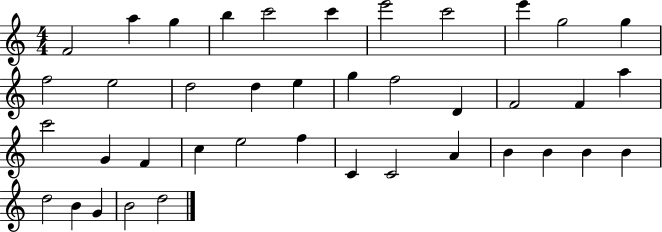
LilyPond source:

{
  \clef treble
  \numericTimeSignature
  \time 4/4
  \key c \major
  f'2 a''4 g''4 | b''4 c'''2 c'''4 | e'''2 c'''2 | e'''4 g''2 g''4 | \break f''2 e''2 | d''2 d''4 e''4 | g''4 f''2 d'4 | f'2 f'4 a''4 | \break c'''2 g'4 f'4 | c''4 e''2 f''4 | c'4 c'2 a'4 | b'4 b'4 b'4 b'4 | \break d''2 b'4 g'4 | b'2 d''2 | \bar "|."
}